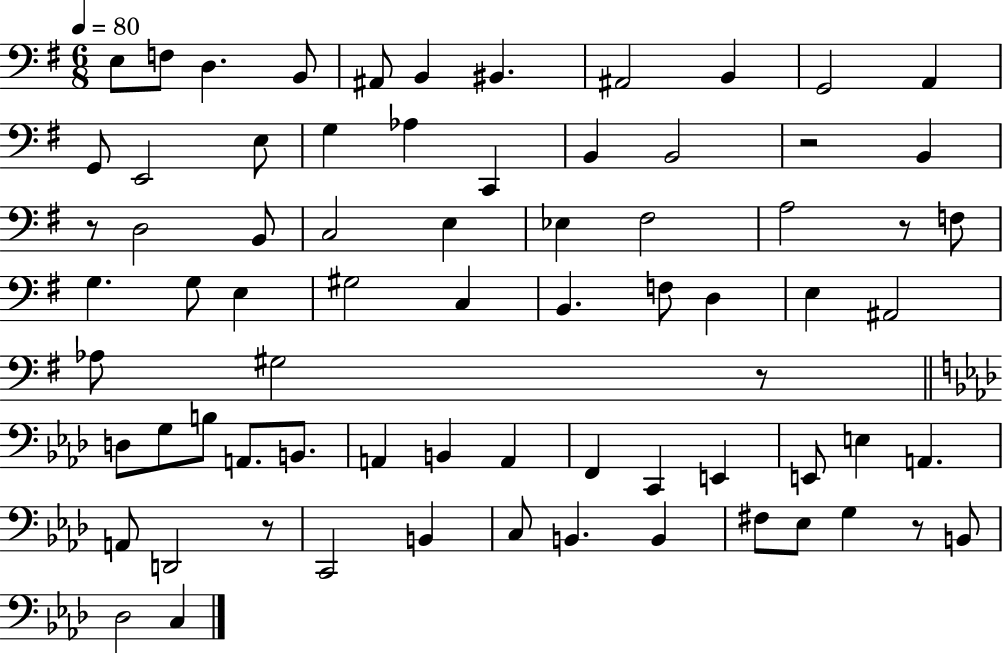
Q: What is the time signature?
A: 6/8